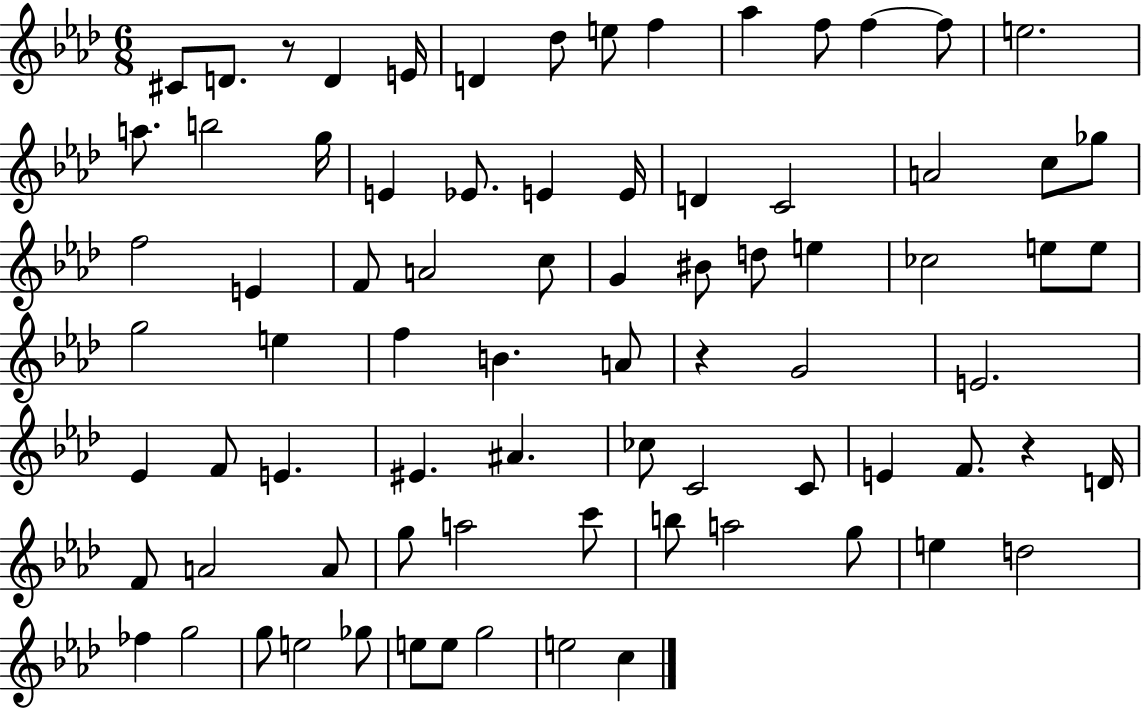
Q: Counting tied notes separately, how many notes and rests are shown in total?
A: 79